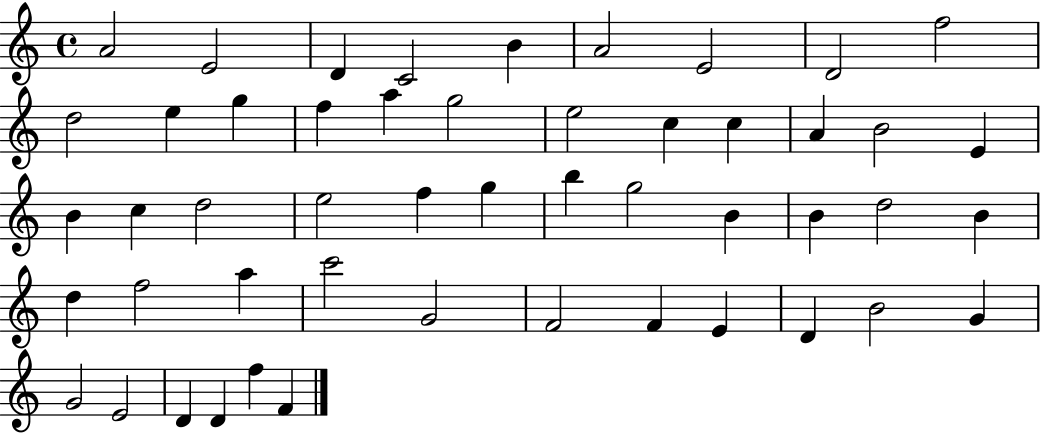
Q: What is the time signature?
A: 4/4